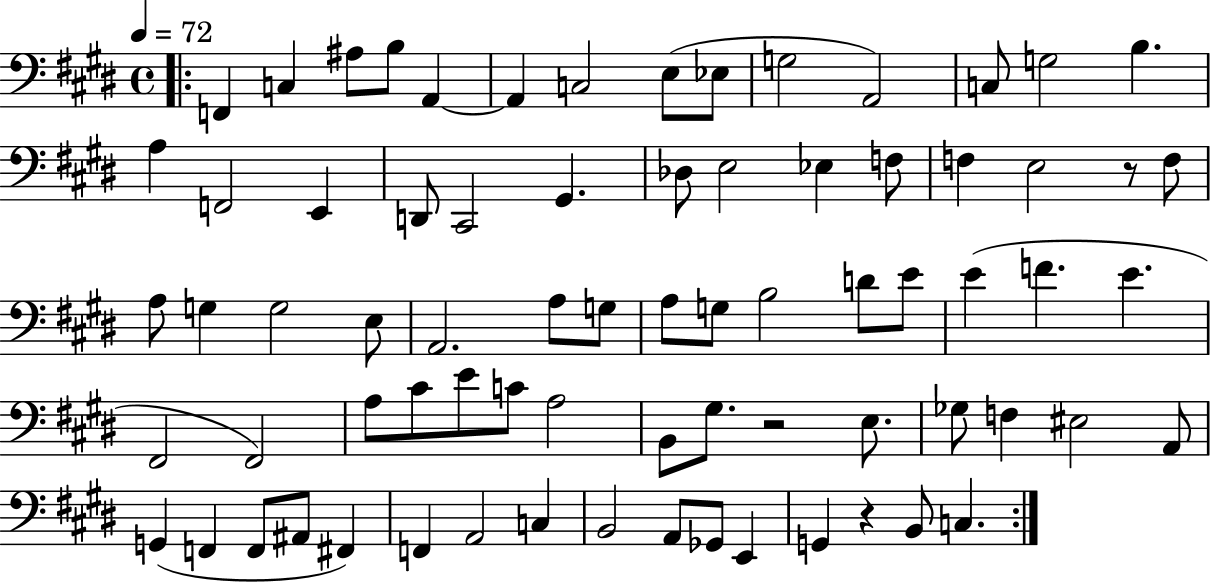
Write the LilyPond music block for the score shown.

{
  \clef bass
  \time 4/4
  \defaultTimeSignature
  \key e \major
  \tempo 4 = 72
  \repeat volta 2 { \bar ".|:" f,4 c4 ais8 b8 a,4~ | a,4 c2 e8( ees8 | g2 a,2) | c8 g2 b4. | \break a4 f,2 e,4 | d,8 cis,2 gis,4. | des8 e2 ees4 f8 | f4 e2 r8 f8 | \break a8 g4 g2 e8 | a,2. a8 g8 | a8 g8 b2 d'8 e'8 | e'4( f'4. e'4. | \break fis,2 fis,2) | a8 cis'8 e'8 c'8 a2 | b,8 gis8. r2 e8. | ges8 f4 eis2 a,8 | \break g,4( f,4 f,8 ais,8 fis,4) | f,4 a,2 c4 | b,2 a,8 ges,8 e,4 | g,4 r4 b,8 c4. | \break }
}